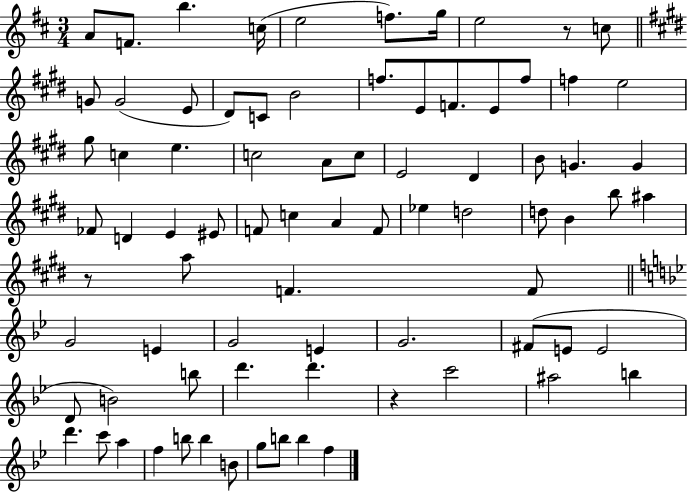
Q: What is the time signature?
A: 3/4